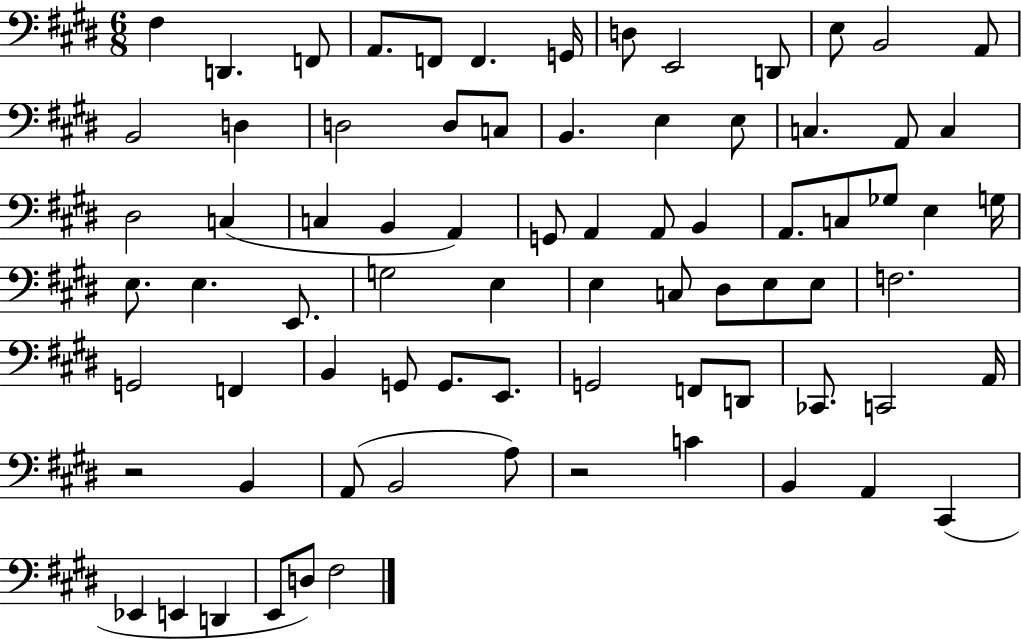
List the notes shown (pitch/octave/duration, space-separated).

F#3/q D2/q. F2/e A2/e. F2/e F2/q. G2/s D3/e E2/h D2/e E3/e B2/h A2/e B2/h D3/q D3/h D3/e C3/e B2/q. E3/q E3/e C3/q. A2/e C3/q D#3/h C3/q C3/q B2/q A2/q G2/e A2/q A2/e B2/q A2/e. C3/e Gb3/e E3/q G3/s E3/e. E3/q. E2/e. G3/h E3/q E3/q C3/e D#3/e E3/e E3/e F3/h. G2/h F2/q B2/q G2/e G2/e. E2/e. G2/h F2/e D2/e Cb2/e. C2/h A2/s R/h B2/q A2/e B2/h A3/e R/h C4/q B2/q A2/q C#2/q Eb2/q E2/q D2/q E2/e D3/e F#3/h